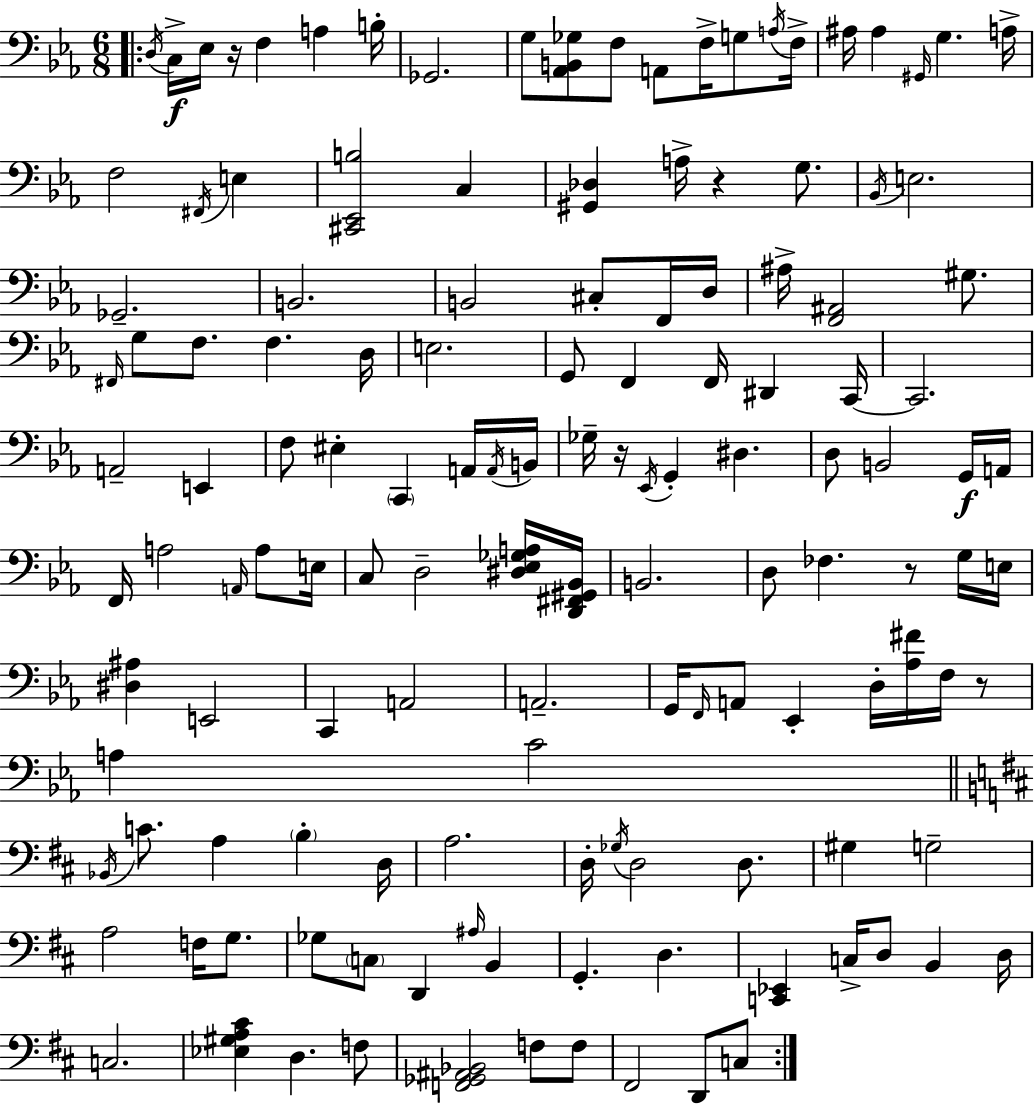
{D3/s} C3/s Eb3/s R/s F3/q A3/q B3/s Gb2/h. G3/e [Ab2,B2,Gb3]/e F3/e A2/e F3/s G3/e {A3/s} F3/s A#3/s A#3/q {G#2/s} G3/q. A3/s F3/h {F#2/s} E3/q [C#2,Eb2,B3]/h C3/q [G#2,Db3]/q A3/s R/q G3/e. {Bb2/s} E3/h. Gb2/h. B2/h. B2/h C#3/e F2/s D3/s A#3/s [F2,A#2]/h G#3/e. {F#2/s} G3/e F3/e. F3/q. D3/s E3/h. G2/e F2/q F2/s D#2/q C2/s C2/h. A2/h E2/q F3/e E#3/q C2/q A2/s {A2/s} B2/s Gb3/s R/s {Eb2/s} G2/q D#3/q. D3/e B2/h G2/s A2/s F2/s A3/h {A2/s} A3/e E3/s C3/e D3/h [D#3,Eb3,Gb3,A3]/s [D2,F#2,G#2,Bb2]/s B2/h. D3/e Fb3/q. R/e G3/s E3/s [D#3,A#3]/q E2/h C2/q A2/h A2/h. G2/s {F2/s} A2/e Eb2/q D3/s [Ab3,F#4]/s F3/s R/e A3/q C4/h {Bb2/s} C4/e. A3/q B3/q D3/s A3/h. D3/s {Gb3/s} D3/h D3/e. G#3/q G3/h A3/h F3/s G3/e. Gb3/e C3/e D2/q {A#3/s} B2/q G2/q. D3/q. [C2,Eb2]/q C3/s D3/e B2/q D3/s C3/h. [Eb3,G#3,A3,C#4]/q D3/q. F3/e [F2,Gb2,A#2,Bb2]/h F3/e F3/e F#2/h D2/e C3/e